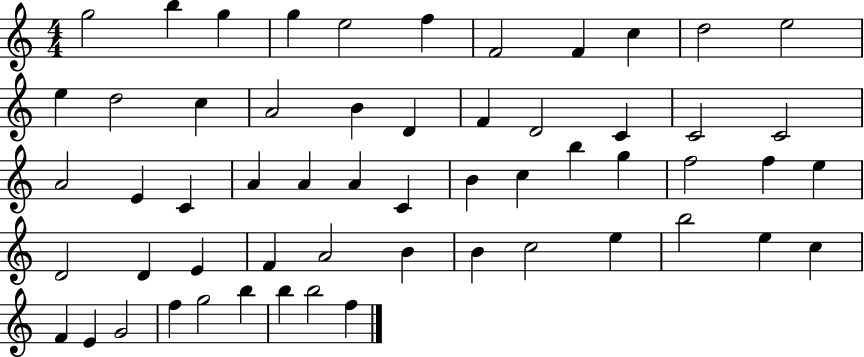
G5/h B5/q G5/q G5/q E5/h F5/q F4/h F4/q C5/q D5/h E5/h E5/q D5/h C5/q A4/h B4/q D4/q F4/q D4/h C4/q C4/h C4/h A4/h E4/q C4/q A4/q A4/q A4/q C4/q B4/q C5/q B5/q G5/q F5/h F5/q E5/q D4/h D4/q E4/q F4/q A4/h B4/q B4/q C5/h E5/q B5/h E5/q C5/q F4/q E4/q G4/h F5/q G5/h B5/q B5/q B5/h F5/q